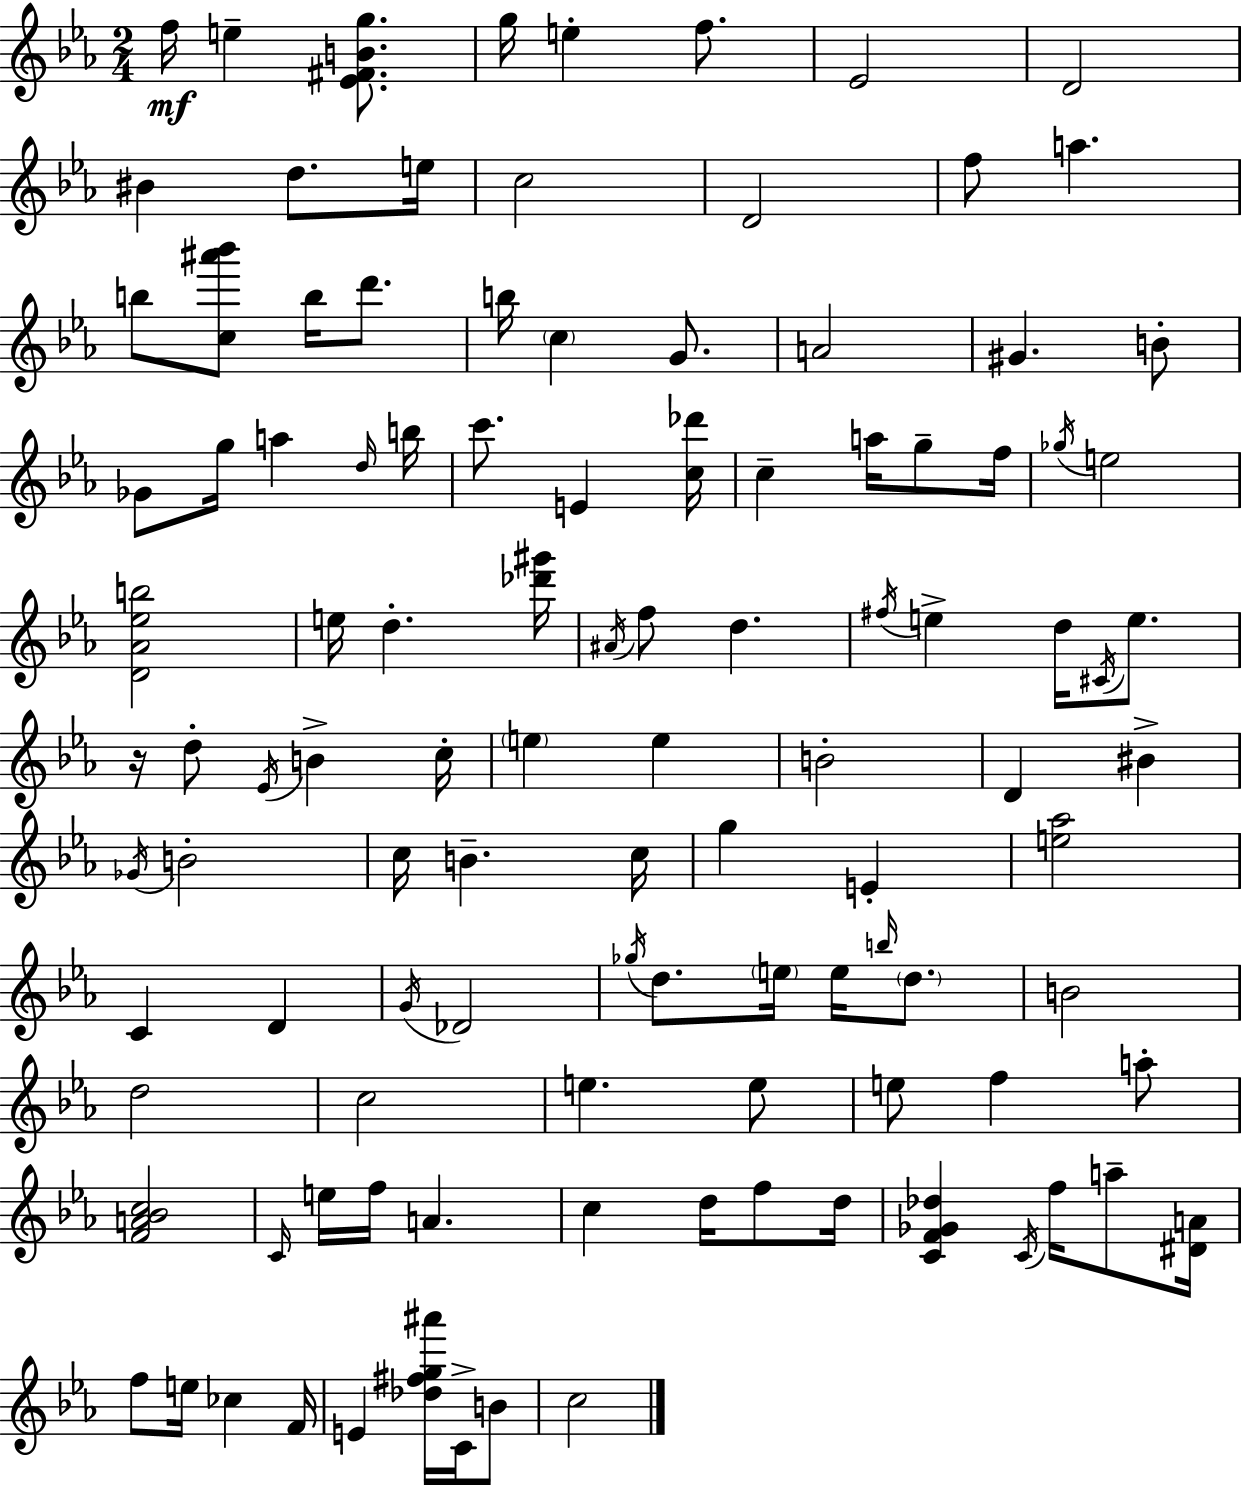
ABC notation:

X:1
T:
M:2/4
L:1/8
K:Cm
!mf!f/2 !tenuto!=e2 [_E^F=Bg]3/2 | g/2 .=e2 f3/2 | E4 | D4 |
^B2 d3/2 =e/2 | c4 | D4 | f =a3 |
=b [c^a'_b'] =b/2 d'3/2 | =b/2 c2 G3/2 | =A4 | ^G3 .=B |
_G =g/2 =a2 {d/2} =b/2 | c'3/2 =E2 [c_d']/2 | !tenuto!c2 =a/2 !tenuto!g f/2 | {/_g/2} =e4 |
[DAe=b]4 | =e/2 .d3 [_d'^g']/2 | {/^A/2} f d3 | {/^f/2} !accent!=e2 d/2 {/^C/2} =e3/2 |
z/2 .d {/E/2} !accent!=B2 .c/2 | =e2 =e2 | .=B4 | D2 !accent!^B2 |
{/_G/2} .=B4 | c/2 !tenuto!=B3 c/2 | g2 .=E2 | [=ea]4 |
C2 D2 | {/G/2} _D4 | {/_g/2} d3/2 =e/2 =e/2 {=b/2} d3/2 | =B4 |
d4 | c4 | =e3 =e | =e f2 .=a |
[F=ABc]4 | {C/2} =e/2 f/2 =A3 | c2 d/2 f d/2 | [CF_G_d]2 {/C/2} f/2 !tenuto!=a [^D=A]/2 |
f =e/2 _c2 F/2 | =E2 [_d^fg^a']/2 !accent!C/2 =B | c4 |]